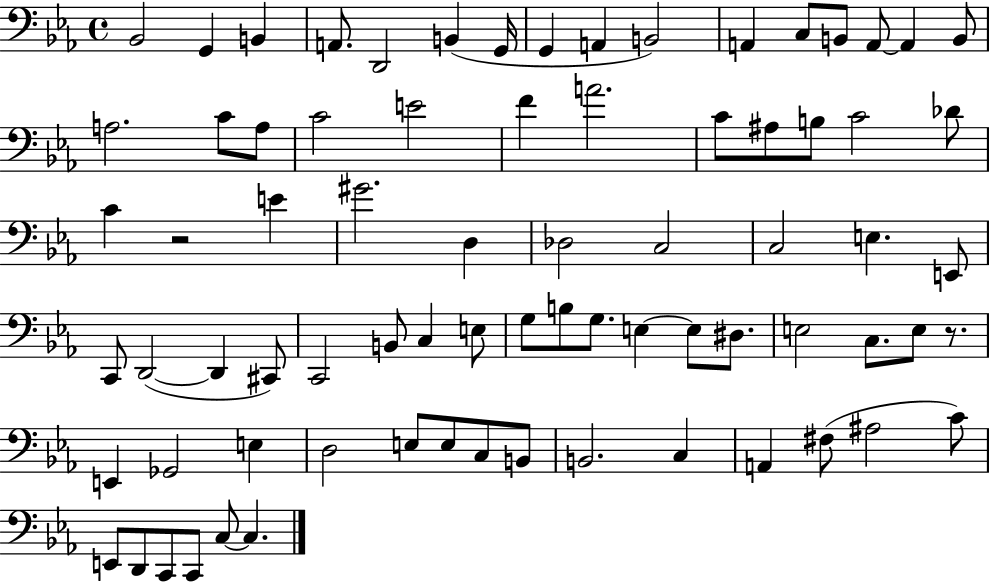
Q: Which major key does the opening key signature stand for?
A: Eb major